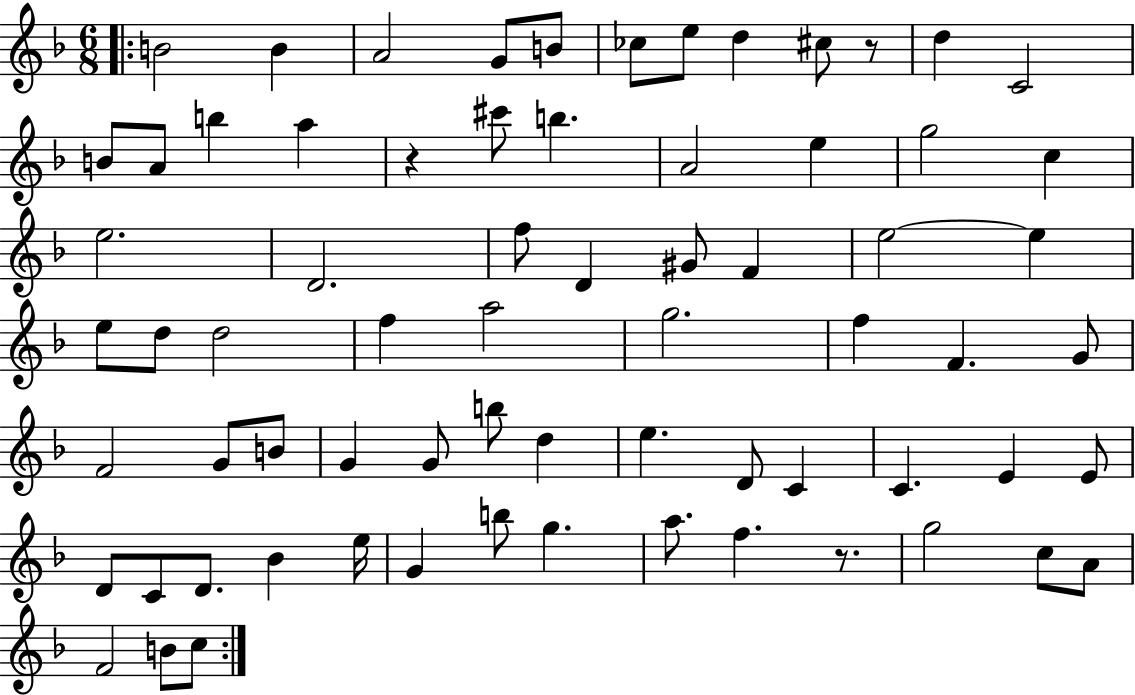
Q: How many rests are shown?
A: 3